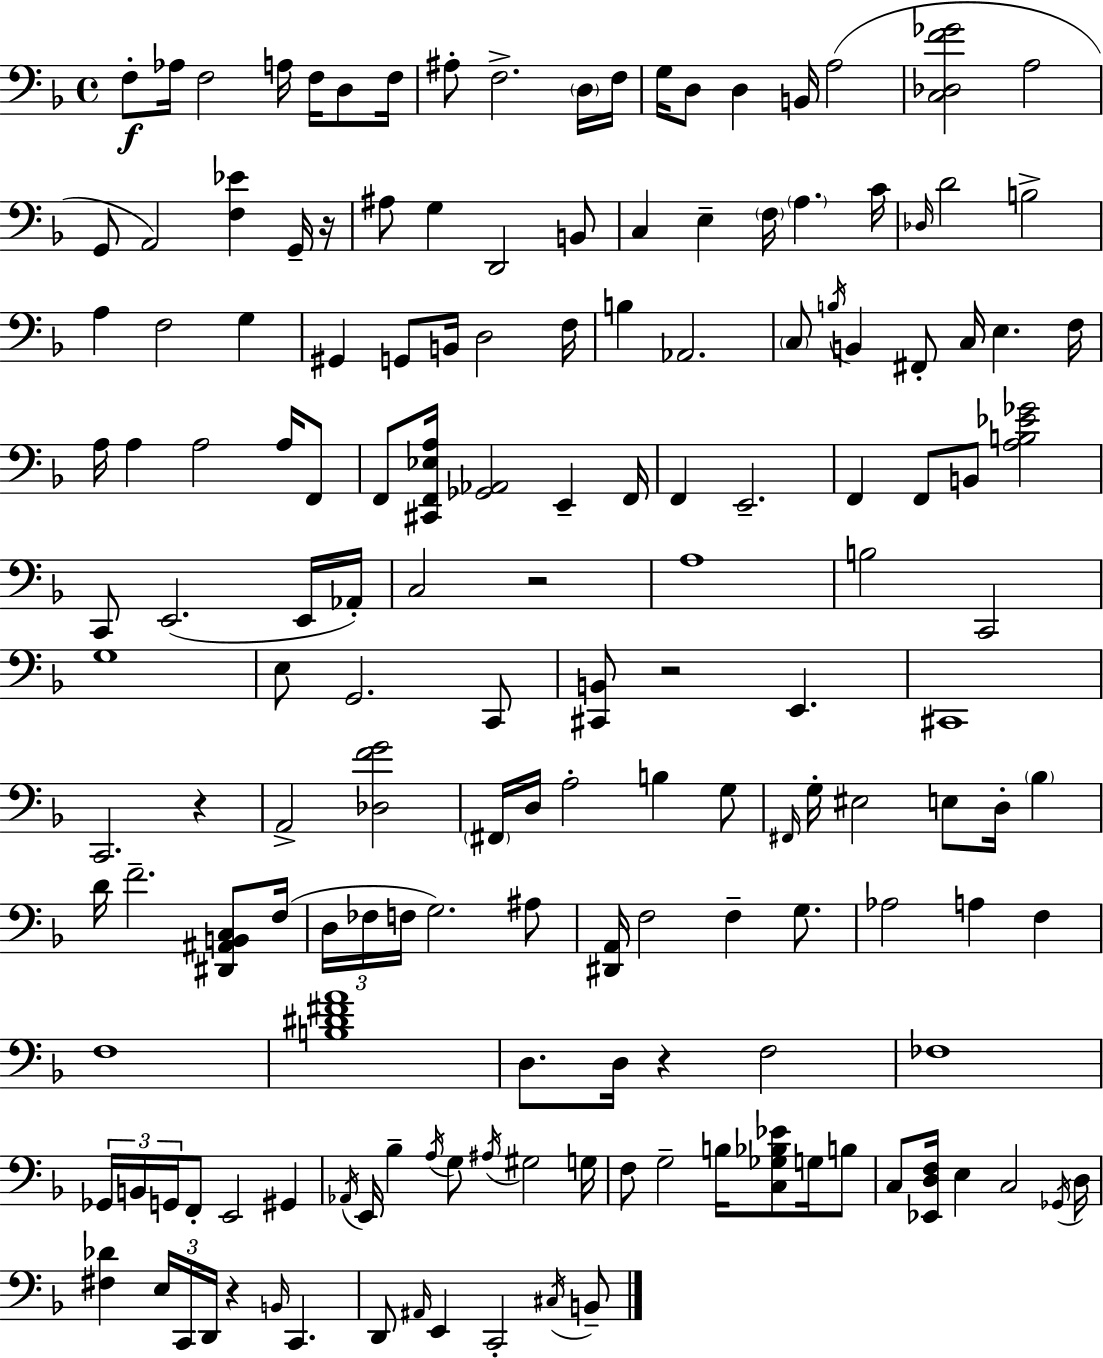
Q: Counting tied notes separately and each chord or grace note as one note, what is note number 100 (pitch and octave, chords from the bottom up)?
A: F3